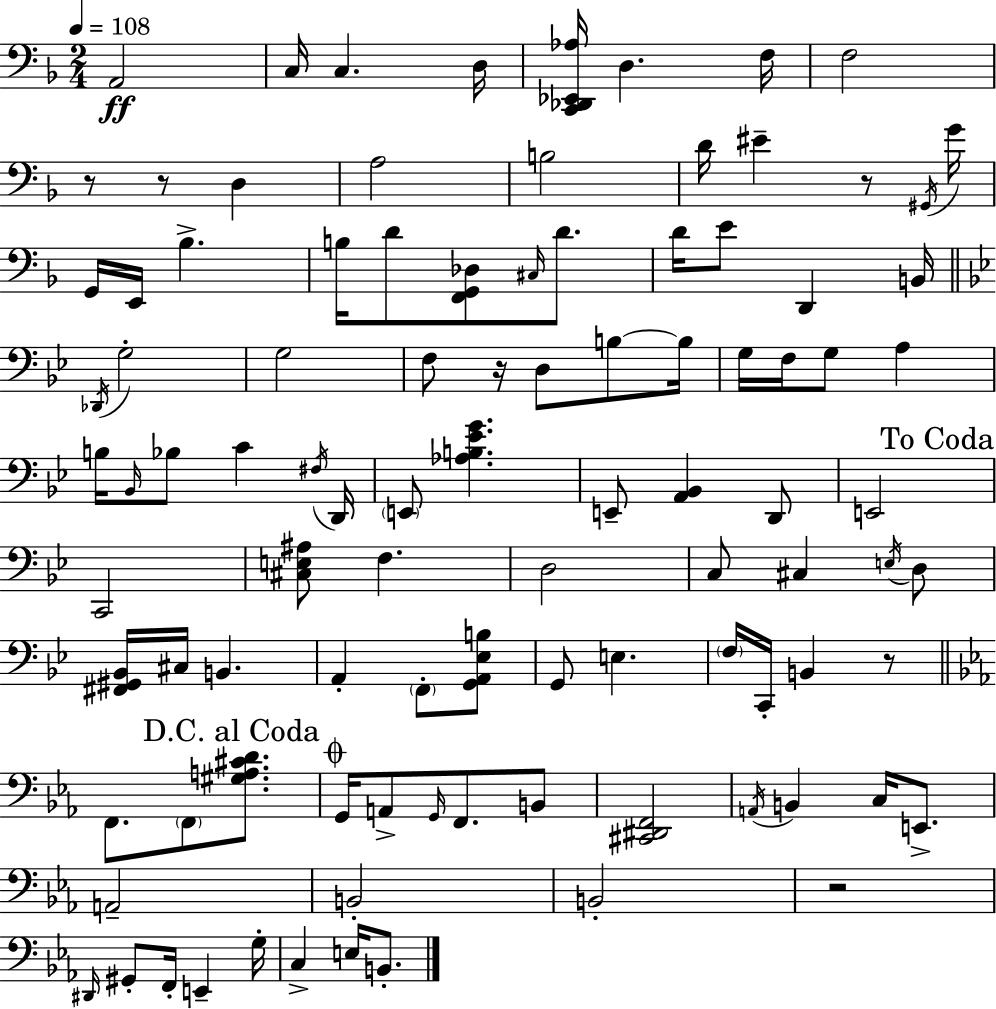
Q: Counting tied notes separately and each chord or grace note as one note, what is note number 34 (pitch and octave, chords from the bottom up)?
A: B3